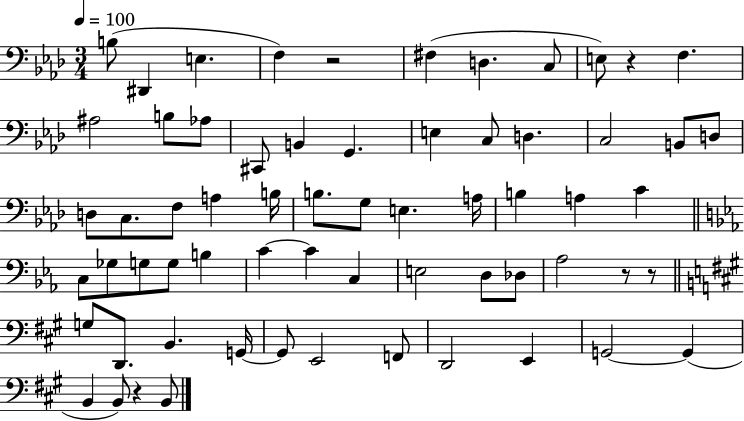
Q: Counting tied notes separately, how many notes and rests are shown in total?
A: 64